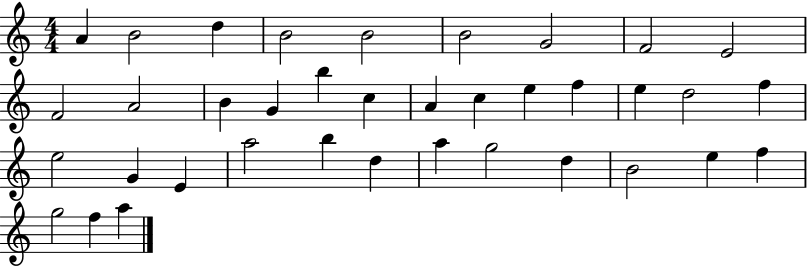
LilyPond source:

{
  \clef treble
  \numericTimeSignature
  \time 4/4
  \key c \major
  a'4 b'2 d''4 | b'2 b'2 | b'2 g'2 | f'2 e'2 | \break f'2 a'2 | b'4 g'4 b''4 c''4 | a'4 c''4 e''4 f''4 | e''4 d''2 f''4 | \break e''2 g'4 e'4 | a''2 b''4 d''4 | a''4 g''2 d''4 | b'2 e''4 f''4 | \break g''2 f''4 a''4 | \bar "|."
}